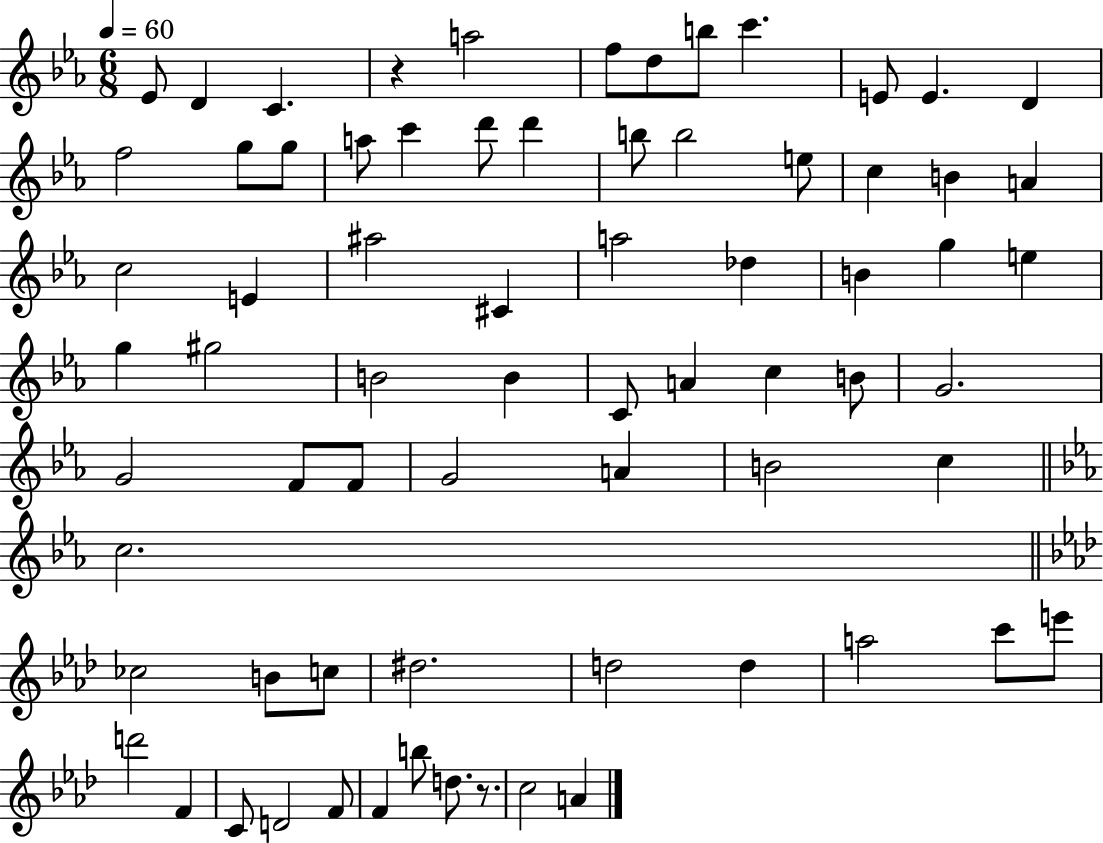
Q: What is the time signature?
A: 6/8